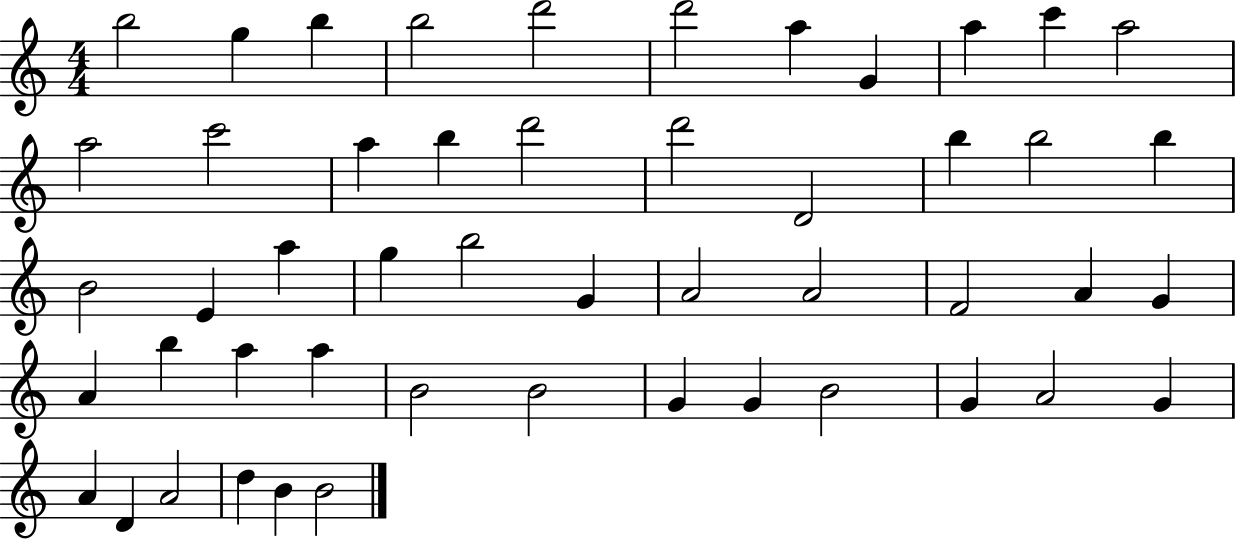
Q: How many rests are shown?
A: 0